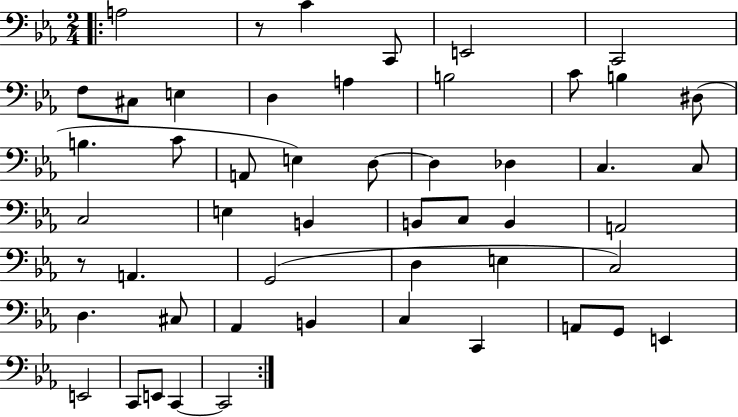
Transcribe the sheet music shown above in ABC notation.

X:1
T:
M:2/4
L:1/8
K:Eb clef=bass
|: =A,4 | z C2 C,, | =E,,4 | C,,4 |
F, ^C, =E,2 | D,2 =A,2 | =B,4 | C =B,2 (^D, |
=B,3 C | =A,, =E,2) D,- | D,2 _D,2 | C,3 C, |
C,4 | =E,2 =B,,2 | =B,, C, =B,,2 | =A,,4 |
z =A,,3 | (G,,4 | D,2 =E,2 | C,4) |
D,3 ^C, | A,,2 =B,,2 | C,2 C,,2 | =A,, G,, =E,,2 |
=E,,4 | C,, =E,, C,,2- | C,,4 :|